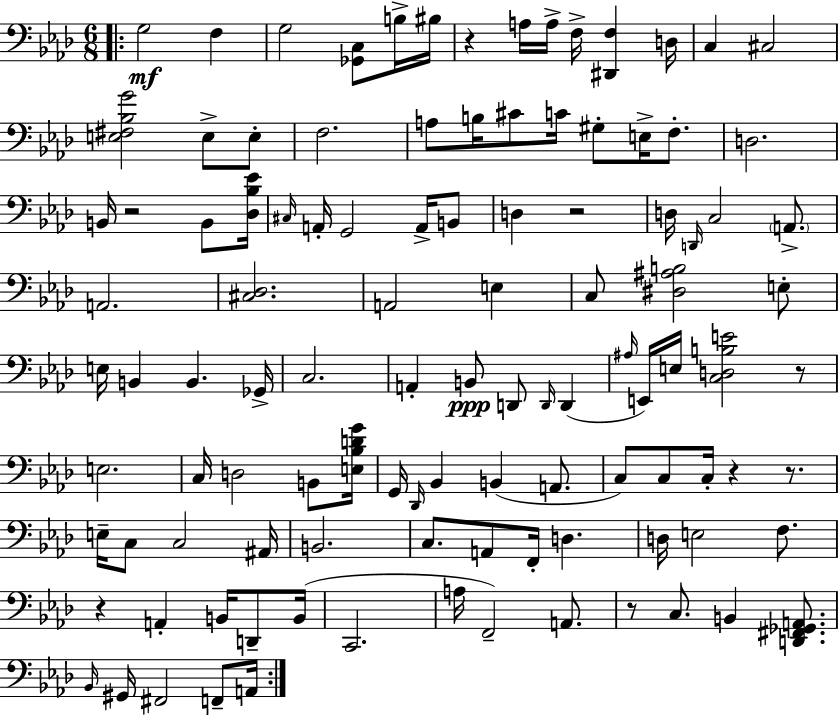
G3/h F3/q G3/h [Gb2,C3]/e B3/s B#3/s R/q A3/s A3/s F3/s [D#2,F3]/q D3/s C3/q C#3/h [E3,F#3,Bb3,G4]/h E3/e E3/e F3/h. A3/e B3/s C#4/e C4/s G#3/e E3/s F3/e. D3/h. B2/s R/h B2/e [Db3,Bb3,Eb4]/s {C#3/s} A2/s G2/h A2/s B2/e D3/q R/h D3/s {D2/s} C3/h A2/e. A2/h. [C#3,Db3]/h. A2/h E3/q C3/e [D#3,A#3,B3]/h E3/e E3/s B2/q B2/q. Gb2/s C3/h. A2/q B2/e D2/e {D2/s} D2/q {A#3/s} E2/s E3/s [C3,D3,B3,E4]/h R/e E3/h. C3/s D3/h B2/e [E3,Bb3,D4,G4]/s G2/s {Db2/s} Bb2/q B2/q A2/e. C3/e C3/e C3/s R/q R/e. E3/s C3/e C3/h A#2/s B2/h. C3/e. A2/e F2/s D3/q. D3/s E3/h F3/e. R/q A2/q B2/s D2/e B2/s C2/h. A3/s F2/h A2/e. R/e C3/e. B2/q [D2,F#2,Gb2,A2]/e. {Bb2/s} G#2/s F#2/h F2/e A2/s